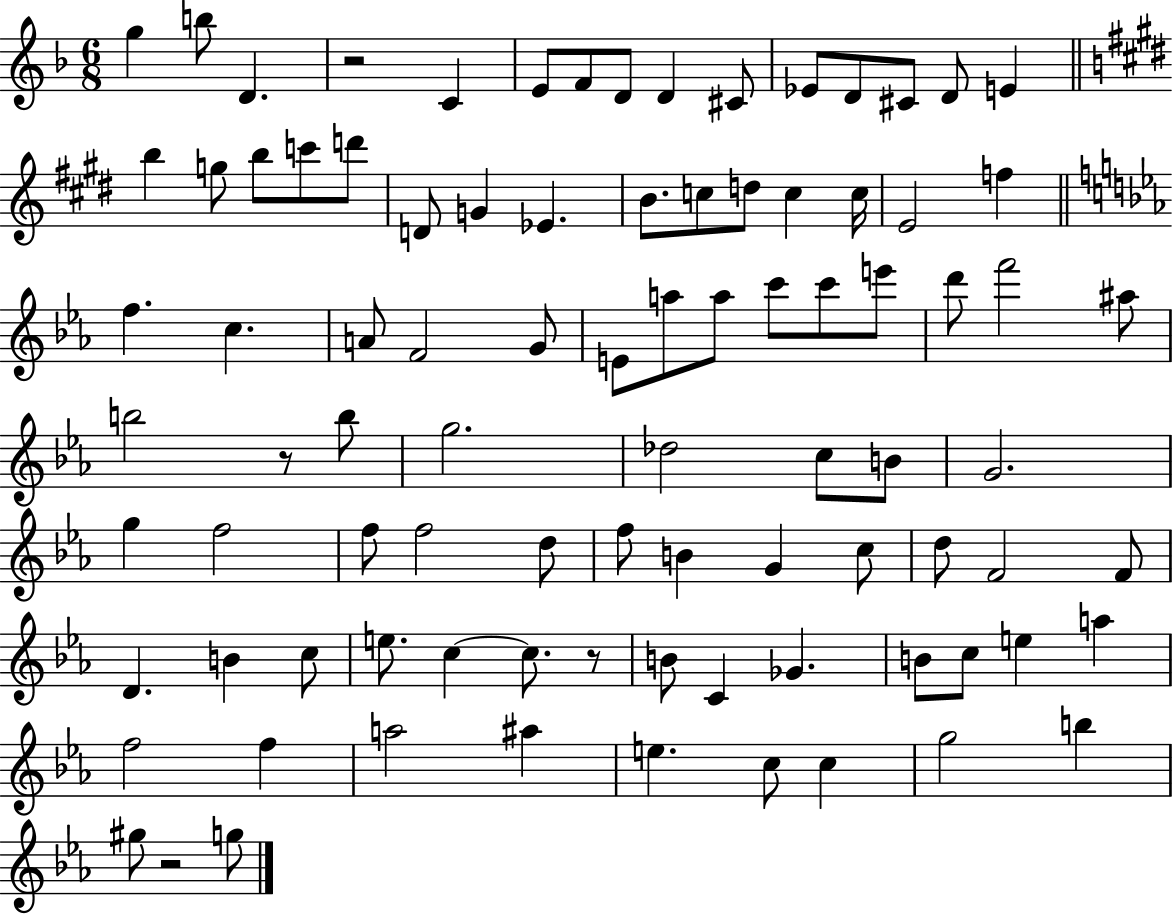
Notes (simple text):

G5/q B5/e D4/q. R/h C4/q E4/e F4/e D4/e D4/q C#4/e Eb4/e D4/e C#4/e D4/e E4/q B5/q G5/e B5/e C6/e D6/e D4/e G4/q Eb4/q. B4/e. C5/e D5/e C5/q C5/s E4/h F5/q F5/q. C5/q. A4/e F4/h G4/e E4/e A5/e A5/e C6/e C6/e E6/e D6/e F6/h A#5/e B5/h R/e B5/e G5/h. Db5/h C5/e B4/e G4/h. G5/q F5/h F5/e F5/h D5/e F5/e B4/q G4/q C5/e D5/e F4/h F4/e D4/q. B4/q C5/e E5/e. C5/q C5/e. R/e B4/e C4/q Gb4/q. B4/e C5/e E5/q A5/q F5/h F5/q A5/h A#5/q E5/q. C5/e C5/q G5/h B5/q G#5/e R/h G5/e